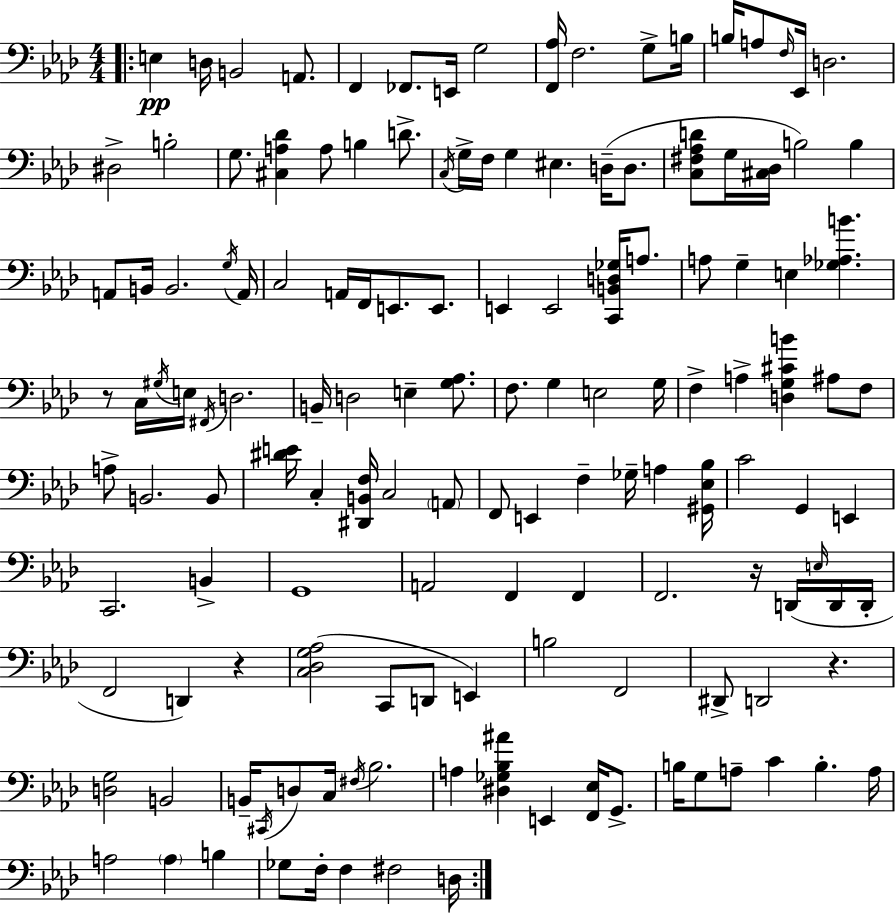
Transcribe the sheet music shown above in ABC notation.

X:1
T:
M:4/4
L:1/8
K:Fm clef=bass
|: !pp!=E,2 =D,/2 =B,,4 =A,,3/2 | F,,2 _F,,3/2 =E,,/2 G,4 | [F,,A,]/2 F,6 !accent!G, =B,/2 | =B,/2 =A, {F,/2} E,,/2 =D,6 |
!accent!^D,4 .=B,4 | G,3/2 [^C,=A,D]2 =A, =B,2 !accent!=D3/2 | {/C,/2} !accent!G,/2 F,/2 G,2 ^E,3 (!tenuto!=D,/2 =D,3/2 | [C,^F,A,=D] G,/2 [^C,_D,]/2 =B,4) =B,2 |
=A,, =B,,/2 =B,,6 {/G,/2} =A,,/2 | C,4 =A,,/2 F,,/2 =E,,3/2 =E,,3/2 | =E,,2 =E,,4 [C,,=B,,=D,_G,]/2 =A,3/2 | =A, !tenuto!G,2 =E,2 [_G,_A,=B]3 |
z C,/2 {/^G,/2} =E,/2 {/^F,,/2} =D,6 | !tenuto!=B,,/2 =D,4 !tenuto!=E,2 [G,A,]3/2 | F,3/2 G,2 =E,4 G,/2 | !accent!F,2 !accent!=A,2 [=D,G,^C=B]2 ^A, F, |
!accent!=A, =B,,6 =B,, | [^D=E]/2 .C,2 [^D,,=B,,F,]/2 C,4 =A,, | F,, =E,,2 !tenuto!F,2 !tenuto!_G,/2 =A,2 [^G,,_E,B,]/2 | C4 G,,2 =E,,2 |
C,,6 !accent!=B,,2 | G,,8 | =A,,4 F,,2 F,,2 | F,,6 z/2 (=D,,/2 {=E,/2} =D,,/2 .=D,,/2 |
F,,4 =D,,2) z2 | ([C,D,G,A,]4 C,, =D,, =E,,2) | =B,4 F,,4 | !accent!^D,, =D,,4 z3 |
[=D,G,]4 =B,,4 | !tenuto!=B,,/2 {/^C,,/2} =D, =C,/2 {/^F,/2} _B,6 | =A,2 [^D,_G,B,^A]2 =E,,2 [F,,_E,]/2 !accent!=G,,3/2 | =B,/2 G, !tenuto!=A, C2 .=B,3 =A,/2 |
=A,4 =A,2 =B,2 | _G, .F,/2 F,2 ^F,4 =D,/2 :|